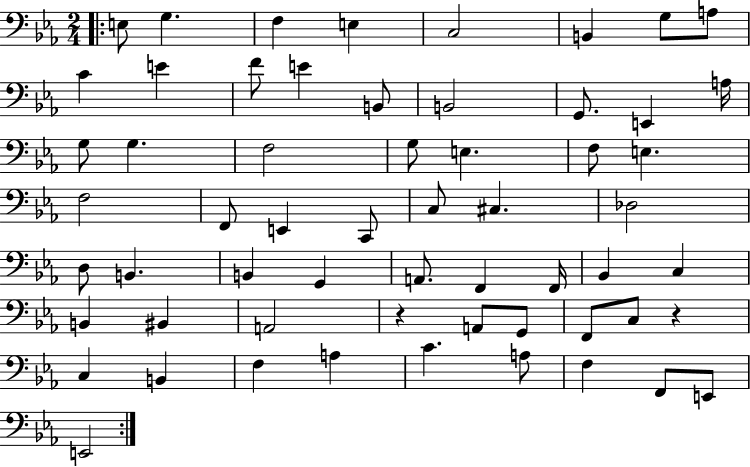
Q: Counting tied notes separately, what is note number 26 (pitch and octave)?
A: F2